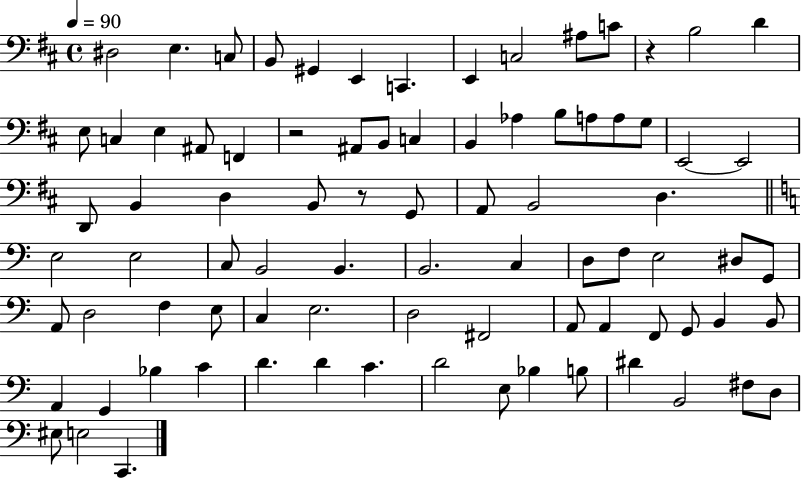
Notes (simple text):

D#3/h E3/q. C3/e B2/e G#2/q E2/q C2/q. E2/q C3/h A#3/e C4/e R/q B3/h D4/q E3/e C3/q E3/q A#2/e F2/q R/h A#2/e B2/e C3/q B2/q Ab3/q B3/e A3/e A3/e G3/e E2/h E2/h D2/e B2/q D3/q B2/e R/e G2/e A2/e B2/h D3/q. E3/h E3/h C3/e B2/h B2/q. B2/h. C3/q D3/e F3/e E3/h D#3/e G2/e A2/e D3/h F3/q E3/e C3/q E3/h. D3/h F#2/h A2/e A2/q F2/e G2/e B2/q B2/e A2/q G2/q Bb3/q C4/q D4/q. D4/q C4/q. D4/h E3/e Bb3/q B3/e D#4/q B2/h F#3/e D3/e E#3/e E3/h C2/q.